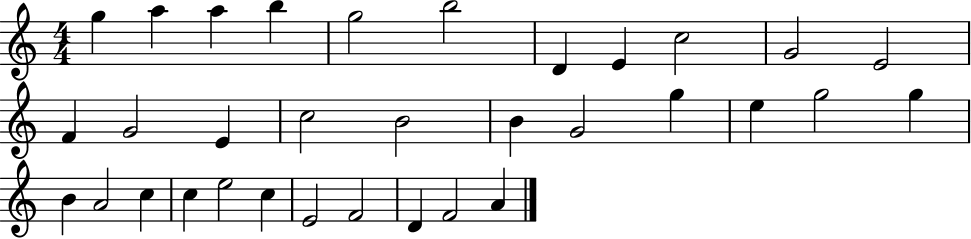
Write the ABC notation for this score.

X:1
T:
M:4/4
L:1/8
K:C
g2 a2 a2 b2 | g4 b4 | D2 E2 c4 | G4 E4 |
F2 G4 E2 | c4 B4 | B2 G4 g2 | e2 g4 g2 |
B2 A4 c2 | c2 e4 c2 | E4 F4 | D2 F4 A2 |]